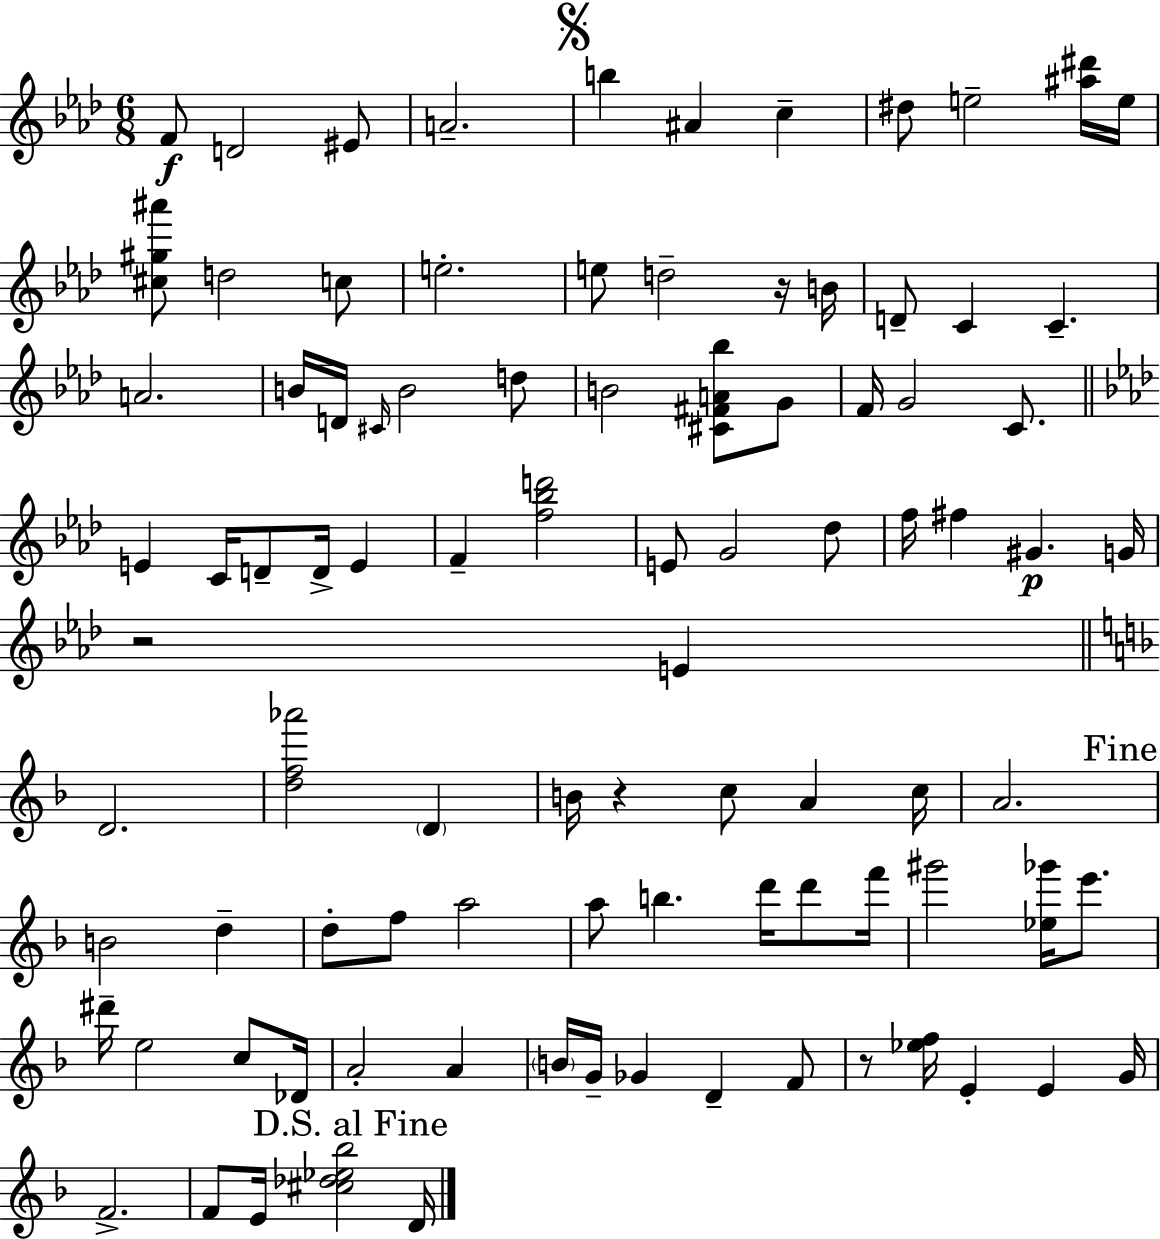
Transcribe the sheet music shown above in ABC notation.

X:1
T:
M:6/8
L:1/8
K:Ab
!f!F =D4 ^E | !tenuto!=A6 !segno!| =b2 ^A2 !tenuto!c2 | ^d !tenuto!=e4 [^a^d']/2 =e/2 |
[^c^g^a'] =d4 =c | .=e6 | =e !tenuto!=d4 z/2 =B/2 | !tenuto!=D C2 !tenuto!C3 |
=A6 | =B/2 =D/2 {^C/2} =B4 =d | =B4 [^C^F=A_b] G | F/2 G4 C3/2 ||
K:Ab
=E2 C/2 !tenuto!=D !accent!=D/2 =E2 | !tenuto!F2 [fb=d']4 | =E G4 d | f/2 ^f2 !p!^G3 =G/2 |
z4 =E2 ||
K:Dm
D6 | [df_a']4 D2 | =B/2 z2 c A2 c/2 | A6 "^Fine"|
=B4 !tenuto!d2 | .d f a4 | a =b3 d'/2 d' f'/2 | ^g'4 [_e_g']/2 =e'3/2 |
!tenuto!^d'/2 e4 c _D/2 | .A4 A2 | =B/2 !tenuto!G/2 _G2 !tenuto!D2 F | z [_ef]/2 .=E2 =E2 G/2 |
!accent!F6 | F E/2 [^c_d_eb]4 =D/2 "^D.S. al Fine"|]